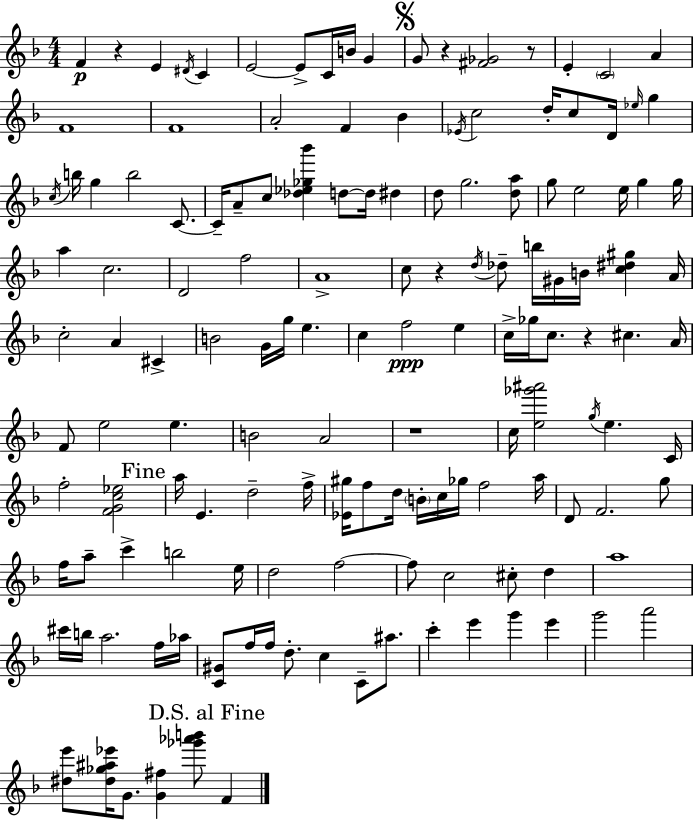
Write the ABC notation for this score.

X:1
T:
M:4/4
L:1/8
K:F
!p!F2 z2 E2 {/^D/2} C2 | E4- !accent!E C/2 =B/2 G2 !segno!| G z2 [^F_G]4 z | .E2 C4 A2 |
F8 | F8 | .A4 F2 B2 | {/_E/2} c4 .d/2 c D/2 {_e/2} g2 |
{/c/2} =b/2 g2 =b4 C3/2- | !tenuto!C/2 !tenuto!A c [_d_e_gb']2 =d- =d/2 ^d2 | d g6 [da] | g e4 e/2 g2 g/2 |
a2 c6 | D4 f4 | !accent!A8 | c z2 {/d/2} !tenuto!_d =b/2 ^G/2 =B/2 [c^d^g]2 A/2 |
.c4 A2 !accent!^C2 | =B4 G/2 g/2 e3 | c2 !ppp!f4 e2 | !accent!c/2 _g/2 c3/2 z2 ^c3 A/2 |
F e4 e3 | =B4 A4 | z8 | c/2 [e_g'^a']4 {/=g/2} e3 C/2 |
.f4 [FGc_e]4 "^Fine"| a/2 E3 !tenuto!d4 !accent!f/2 | [_E^g]/2 f d/2 .=B/2 c/2 _g/2 f4 a/2 | D F6 g |
f/2 !tenuto!a !accent!c'2 =b4 e/2 | d4 f4- | f c4 .^c d2 | a8 |
^c'/2 =b/2 a6 f/2 _a/2 | [C^G] f/2 f/2 .d3/2 c2 !tenuto!C ^a3/2 | .c'2 e'2 g'2 e'2 | g'4 a'4 |
[^de'] [^d_g^a_e']/2 =G3/2 [=G^f]2 [_g'_a'=b'] =F2 "^D.S. al Fine"|]